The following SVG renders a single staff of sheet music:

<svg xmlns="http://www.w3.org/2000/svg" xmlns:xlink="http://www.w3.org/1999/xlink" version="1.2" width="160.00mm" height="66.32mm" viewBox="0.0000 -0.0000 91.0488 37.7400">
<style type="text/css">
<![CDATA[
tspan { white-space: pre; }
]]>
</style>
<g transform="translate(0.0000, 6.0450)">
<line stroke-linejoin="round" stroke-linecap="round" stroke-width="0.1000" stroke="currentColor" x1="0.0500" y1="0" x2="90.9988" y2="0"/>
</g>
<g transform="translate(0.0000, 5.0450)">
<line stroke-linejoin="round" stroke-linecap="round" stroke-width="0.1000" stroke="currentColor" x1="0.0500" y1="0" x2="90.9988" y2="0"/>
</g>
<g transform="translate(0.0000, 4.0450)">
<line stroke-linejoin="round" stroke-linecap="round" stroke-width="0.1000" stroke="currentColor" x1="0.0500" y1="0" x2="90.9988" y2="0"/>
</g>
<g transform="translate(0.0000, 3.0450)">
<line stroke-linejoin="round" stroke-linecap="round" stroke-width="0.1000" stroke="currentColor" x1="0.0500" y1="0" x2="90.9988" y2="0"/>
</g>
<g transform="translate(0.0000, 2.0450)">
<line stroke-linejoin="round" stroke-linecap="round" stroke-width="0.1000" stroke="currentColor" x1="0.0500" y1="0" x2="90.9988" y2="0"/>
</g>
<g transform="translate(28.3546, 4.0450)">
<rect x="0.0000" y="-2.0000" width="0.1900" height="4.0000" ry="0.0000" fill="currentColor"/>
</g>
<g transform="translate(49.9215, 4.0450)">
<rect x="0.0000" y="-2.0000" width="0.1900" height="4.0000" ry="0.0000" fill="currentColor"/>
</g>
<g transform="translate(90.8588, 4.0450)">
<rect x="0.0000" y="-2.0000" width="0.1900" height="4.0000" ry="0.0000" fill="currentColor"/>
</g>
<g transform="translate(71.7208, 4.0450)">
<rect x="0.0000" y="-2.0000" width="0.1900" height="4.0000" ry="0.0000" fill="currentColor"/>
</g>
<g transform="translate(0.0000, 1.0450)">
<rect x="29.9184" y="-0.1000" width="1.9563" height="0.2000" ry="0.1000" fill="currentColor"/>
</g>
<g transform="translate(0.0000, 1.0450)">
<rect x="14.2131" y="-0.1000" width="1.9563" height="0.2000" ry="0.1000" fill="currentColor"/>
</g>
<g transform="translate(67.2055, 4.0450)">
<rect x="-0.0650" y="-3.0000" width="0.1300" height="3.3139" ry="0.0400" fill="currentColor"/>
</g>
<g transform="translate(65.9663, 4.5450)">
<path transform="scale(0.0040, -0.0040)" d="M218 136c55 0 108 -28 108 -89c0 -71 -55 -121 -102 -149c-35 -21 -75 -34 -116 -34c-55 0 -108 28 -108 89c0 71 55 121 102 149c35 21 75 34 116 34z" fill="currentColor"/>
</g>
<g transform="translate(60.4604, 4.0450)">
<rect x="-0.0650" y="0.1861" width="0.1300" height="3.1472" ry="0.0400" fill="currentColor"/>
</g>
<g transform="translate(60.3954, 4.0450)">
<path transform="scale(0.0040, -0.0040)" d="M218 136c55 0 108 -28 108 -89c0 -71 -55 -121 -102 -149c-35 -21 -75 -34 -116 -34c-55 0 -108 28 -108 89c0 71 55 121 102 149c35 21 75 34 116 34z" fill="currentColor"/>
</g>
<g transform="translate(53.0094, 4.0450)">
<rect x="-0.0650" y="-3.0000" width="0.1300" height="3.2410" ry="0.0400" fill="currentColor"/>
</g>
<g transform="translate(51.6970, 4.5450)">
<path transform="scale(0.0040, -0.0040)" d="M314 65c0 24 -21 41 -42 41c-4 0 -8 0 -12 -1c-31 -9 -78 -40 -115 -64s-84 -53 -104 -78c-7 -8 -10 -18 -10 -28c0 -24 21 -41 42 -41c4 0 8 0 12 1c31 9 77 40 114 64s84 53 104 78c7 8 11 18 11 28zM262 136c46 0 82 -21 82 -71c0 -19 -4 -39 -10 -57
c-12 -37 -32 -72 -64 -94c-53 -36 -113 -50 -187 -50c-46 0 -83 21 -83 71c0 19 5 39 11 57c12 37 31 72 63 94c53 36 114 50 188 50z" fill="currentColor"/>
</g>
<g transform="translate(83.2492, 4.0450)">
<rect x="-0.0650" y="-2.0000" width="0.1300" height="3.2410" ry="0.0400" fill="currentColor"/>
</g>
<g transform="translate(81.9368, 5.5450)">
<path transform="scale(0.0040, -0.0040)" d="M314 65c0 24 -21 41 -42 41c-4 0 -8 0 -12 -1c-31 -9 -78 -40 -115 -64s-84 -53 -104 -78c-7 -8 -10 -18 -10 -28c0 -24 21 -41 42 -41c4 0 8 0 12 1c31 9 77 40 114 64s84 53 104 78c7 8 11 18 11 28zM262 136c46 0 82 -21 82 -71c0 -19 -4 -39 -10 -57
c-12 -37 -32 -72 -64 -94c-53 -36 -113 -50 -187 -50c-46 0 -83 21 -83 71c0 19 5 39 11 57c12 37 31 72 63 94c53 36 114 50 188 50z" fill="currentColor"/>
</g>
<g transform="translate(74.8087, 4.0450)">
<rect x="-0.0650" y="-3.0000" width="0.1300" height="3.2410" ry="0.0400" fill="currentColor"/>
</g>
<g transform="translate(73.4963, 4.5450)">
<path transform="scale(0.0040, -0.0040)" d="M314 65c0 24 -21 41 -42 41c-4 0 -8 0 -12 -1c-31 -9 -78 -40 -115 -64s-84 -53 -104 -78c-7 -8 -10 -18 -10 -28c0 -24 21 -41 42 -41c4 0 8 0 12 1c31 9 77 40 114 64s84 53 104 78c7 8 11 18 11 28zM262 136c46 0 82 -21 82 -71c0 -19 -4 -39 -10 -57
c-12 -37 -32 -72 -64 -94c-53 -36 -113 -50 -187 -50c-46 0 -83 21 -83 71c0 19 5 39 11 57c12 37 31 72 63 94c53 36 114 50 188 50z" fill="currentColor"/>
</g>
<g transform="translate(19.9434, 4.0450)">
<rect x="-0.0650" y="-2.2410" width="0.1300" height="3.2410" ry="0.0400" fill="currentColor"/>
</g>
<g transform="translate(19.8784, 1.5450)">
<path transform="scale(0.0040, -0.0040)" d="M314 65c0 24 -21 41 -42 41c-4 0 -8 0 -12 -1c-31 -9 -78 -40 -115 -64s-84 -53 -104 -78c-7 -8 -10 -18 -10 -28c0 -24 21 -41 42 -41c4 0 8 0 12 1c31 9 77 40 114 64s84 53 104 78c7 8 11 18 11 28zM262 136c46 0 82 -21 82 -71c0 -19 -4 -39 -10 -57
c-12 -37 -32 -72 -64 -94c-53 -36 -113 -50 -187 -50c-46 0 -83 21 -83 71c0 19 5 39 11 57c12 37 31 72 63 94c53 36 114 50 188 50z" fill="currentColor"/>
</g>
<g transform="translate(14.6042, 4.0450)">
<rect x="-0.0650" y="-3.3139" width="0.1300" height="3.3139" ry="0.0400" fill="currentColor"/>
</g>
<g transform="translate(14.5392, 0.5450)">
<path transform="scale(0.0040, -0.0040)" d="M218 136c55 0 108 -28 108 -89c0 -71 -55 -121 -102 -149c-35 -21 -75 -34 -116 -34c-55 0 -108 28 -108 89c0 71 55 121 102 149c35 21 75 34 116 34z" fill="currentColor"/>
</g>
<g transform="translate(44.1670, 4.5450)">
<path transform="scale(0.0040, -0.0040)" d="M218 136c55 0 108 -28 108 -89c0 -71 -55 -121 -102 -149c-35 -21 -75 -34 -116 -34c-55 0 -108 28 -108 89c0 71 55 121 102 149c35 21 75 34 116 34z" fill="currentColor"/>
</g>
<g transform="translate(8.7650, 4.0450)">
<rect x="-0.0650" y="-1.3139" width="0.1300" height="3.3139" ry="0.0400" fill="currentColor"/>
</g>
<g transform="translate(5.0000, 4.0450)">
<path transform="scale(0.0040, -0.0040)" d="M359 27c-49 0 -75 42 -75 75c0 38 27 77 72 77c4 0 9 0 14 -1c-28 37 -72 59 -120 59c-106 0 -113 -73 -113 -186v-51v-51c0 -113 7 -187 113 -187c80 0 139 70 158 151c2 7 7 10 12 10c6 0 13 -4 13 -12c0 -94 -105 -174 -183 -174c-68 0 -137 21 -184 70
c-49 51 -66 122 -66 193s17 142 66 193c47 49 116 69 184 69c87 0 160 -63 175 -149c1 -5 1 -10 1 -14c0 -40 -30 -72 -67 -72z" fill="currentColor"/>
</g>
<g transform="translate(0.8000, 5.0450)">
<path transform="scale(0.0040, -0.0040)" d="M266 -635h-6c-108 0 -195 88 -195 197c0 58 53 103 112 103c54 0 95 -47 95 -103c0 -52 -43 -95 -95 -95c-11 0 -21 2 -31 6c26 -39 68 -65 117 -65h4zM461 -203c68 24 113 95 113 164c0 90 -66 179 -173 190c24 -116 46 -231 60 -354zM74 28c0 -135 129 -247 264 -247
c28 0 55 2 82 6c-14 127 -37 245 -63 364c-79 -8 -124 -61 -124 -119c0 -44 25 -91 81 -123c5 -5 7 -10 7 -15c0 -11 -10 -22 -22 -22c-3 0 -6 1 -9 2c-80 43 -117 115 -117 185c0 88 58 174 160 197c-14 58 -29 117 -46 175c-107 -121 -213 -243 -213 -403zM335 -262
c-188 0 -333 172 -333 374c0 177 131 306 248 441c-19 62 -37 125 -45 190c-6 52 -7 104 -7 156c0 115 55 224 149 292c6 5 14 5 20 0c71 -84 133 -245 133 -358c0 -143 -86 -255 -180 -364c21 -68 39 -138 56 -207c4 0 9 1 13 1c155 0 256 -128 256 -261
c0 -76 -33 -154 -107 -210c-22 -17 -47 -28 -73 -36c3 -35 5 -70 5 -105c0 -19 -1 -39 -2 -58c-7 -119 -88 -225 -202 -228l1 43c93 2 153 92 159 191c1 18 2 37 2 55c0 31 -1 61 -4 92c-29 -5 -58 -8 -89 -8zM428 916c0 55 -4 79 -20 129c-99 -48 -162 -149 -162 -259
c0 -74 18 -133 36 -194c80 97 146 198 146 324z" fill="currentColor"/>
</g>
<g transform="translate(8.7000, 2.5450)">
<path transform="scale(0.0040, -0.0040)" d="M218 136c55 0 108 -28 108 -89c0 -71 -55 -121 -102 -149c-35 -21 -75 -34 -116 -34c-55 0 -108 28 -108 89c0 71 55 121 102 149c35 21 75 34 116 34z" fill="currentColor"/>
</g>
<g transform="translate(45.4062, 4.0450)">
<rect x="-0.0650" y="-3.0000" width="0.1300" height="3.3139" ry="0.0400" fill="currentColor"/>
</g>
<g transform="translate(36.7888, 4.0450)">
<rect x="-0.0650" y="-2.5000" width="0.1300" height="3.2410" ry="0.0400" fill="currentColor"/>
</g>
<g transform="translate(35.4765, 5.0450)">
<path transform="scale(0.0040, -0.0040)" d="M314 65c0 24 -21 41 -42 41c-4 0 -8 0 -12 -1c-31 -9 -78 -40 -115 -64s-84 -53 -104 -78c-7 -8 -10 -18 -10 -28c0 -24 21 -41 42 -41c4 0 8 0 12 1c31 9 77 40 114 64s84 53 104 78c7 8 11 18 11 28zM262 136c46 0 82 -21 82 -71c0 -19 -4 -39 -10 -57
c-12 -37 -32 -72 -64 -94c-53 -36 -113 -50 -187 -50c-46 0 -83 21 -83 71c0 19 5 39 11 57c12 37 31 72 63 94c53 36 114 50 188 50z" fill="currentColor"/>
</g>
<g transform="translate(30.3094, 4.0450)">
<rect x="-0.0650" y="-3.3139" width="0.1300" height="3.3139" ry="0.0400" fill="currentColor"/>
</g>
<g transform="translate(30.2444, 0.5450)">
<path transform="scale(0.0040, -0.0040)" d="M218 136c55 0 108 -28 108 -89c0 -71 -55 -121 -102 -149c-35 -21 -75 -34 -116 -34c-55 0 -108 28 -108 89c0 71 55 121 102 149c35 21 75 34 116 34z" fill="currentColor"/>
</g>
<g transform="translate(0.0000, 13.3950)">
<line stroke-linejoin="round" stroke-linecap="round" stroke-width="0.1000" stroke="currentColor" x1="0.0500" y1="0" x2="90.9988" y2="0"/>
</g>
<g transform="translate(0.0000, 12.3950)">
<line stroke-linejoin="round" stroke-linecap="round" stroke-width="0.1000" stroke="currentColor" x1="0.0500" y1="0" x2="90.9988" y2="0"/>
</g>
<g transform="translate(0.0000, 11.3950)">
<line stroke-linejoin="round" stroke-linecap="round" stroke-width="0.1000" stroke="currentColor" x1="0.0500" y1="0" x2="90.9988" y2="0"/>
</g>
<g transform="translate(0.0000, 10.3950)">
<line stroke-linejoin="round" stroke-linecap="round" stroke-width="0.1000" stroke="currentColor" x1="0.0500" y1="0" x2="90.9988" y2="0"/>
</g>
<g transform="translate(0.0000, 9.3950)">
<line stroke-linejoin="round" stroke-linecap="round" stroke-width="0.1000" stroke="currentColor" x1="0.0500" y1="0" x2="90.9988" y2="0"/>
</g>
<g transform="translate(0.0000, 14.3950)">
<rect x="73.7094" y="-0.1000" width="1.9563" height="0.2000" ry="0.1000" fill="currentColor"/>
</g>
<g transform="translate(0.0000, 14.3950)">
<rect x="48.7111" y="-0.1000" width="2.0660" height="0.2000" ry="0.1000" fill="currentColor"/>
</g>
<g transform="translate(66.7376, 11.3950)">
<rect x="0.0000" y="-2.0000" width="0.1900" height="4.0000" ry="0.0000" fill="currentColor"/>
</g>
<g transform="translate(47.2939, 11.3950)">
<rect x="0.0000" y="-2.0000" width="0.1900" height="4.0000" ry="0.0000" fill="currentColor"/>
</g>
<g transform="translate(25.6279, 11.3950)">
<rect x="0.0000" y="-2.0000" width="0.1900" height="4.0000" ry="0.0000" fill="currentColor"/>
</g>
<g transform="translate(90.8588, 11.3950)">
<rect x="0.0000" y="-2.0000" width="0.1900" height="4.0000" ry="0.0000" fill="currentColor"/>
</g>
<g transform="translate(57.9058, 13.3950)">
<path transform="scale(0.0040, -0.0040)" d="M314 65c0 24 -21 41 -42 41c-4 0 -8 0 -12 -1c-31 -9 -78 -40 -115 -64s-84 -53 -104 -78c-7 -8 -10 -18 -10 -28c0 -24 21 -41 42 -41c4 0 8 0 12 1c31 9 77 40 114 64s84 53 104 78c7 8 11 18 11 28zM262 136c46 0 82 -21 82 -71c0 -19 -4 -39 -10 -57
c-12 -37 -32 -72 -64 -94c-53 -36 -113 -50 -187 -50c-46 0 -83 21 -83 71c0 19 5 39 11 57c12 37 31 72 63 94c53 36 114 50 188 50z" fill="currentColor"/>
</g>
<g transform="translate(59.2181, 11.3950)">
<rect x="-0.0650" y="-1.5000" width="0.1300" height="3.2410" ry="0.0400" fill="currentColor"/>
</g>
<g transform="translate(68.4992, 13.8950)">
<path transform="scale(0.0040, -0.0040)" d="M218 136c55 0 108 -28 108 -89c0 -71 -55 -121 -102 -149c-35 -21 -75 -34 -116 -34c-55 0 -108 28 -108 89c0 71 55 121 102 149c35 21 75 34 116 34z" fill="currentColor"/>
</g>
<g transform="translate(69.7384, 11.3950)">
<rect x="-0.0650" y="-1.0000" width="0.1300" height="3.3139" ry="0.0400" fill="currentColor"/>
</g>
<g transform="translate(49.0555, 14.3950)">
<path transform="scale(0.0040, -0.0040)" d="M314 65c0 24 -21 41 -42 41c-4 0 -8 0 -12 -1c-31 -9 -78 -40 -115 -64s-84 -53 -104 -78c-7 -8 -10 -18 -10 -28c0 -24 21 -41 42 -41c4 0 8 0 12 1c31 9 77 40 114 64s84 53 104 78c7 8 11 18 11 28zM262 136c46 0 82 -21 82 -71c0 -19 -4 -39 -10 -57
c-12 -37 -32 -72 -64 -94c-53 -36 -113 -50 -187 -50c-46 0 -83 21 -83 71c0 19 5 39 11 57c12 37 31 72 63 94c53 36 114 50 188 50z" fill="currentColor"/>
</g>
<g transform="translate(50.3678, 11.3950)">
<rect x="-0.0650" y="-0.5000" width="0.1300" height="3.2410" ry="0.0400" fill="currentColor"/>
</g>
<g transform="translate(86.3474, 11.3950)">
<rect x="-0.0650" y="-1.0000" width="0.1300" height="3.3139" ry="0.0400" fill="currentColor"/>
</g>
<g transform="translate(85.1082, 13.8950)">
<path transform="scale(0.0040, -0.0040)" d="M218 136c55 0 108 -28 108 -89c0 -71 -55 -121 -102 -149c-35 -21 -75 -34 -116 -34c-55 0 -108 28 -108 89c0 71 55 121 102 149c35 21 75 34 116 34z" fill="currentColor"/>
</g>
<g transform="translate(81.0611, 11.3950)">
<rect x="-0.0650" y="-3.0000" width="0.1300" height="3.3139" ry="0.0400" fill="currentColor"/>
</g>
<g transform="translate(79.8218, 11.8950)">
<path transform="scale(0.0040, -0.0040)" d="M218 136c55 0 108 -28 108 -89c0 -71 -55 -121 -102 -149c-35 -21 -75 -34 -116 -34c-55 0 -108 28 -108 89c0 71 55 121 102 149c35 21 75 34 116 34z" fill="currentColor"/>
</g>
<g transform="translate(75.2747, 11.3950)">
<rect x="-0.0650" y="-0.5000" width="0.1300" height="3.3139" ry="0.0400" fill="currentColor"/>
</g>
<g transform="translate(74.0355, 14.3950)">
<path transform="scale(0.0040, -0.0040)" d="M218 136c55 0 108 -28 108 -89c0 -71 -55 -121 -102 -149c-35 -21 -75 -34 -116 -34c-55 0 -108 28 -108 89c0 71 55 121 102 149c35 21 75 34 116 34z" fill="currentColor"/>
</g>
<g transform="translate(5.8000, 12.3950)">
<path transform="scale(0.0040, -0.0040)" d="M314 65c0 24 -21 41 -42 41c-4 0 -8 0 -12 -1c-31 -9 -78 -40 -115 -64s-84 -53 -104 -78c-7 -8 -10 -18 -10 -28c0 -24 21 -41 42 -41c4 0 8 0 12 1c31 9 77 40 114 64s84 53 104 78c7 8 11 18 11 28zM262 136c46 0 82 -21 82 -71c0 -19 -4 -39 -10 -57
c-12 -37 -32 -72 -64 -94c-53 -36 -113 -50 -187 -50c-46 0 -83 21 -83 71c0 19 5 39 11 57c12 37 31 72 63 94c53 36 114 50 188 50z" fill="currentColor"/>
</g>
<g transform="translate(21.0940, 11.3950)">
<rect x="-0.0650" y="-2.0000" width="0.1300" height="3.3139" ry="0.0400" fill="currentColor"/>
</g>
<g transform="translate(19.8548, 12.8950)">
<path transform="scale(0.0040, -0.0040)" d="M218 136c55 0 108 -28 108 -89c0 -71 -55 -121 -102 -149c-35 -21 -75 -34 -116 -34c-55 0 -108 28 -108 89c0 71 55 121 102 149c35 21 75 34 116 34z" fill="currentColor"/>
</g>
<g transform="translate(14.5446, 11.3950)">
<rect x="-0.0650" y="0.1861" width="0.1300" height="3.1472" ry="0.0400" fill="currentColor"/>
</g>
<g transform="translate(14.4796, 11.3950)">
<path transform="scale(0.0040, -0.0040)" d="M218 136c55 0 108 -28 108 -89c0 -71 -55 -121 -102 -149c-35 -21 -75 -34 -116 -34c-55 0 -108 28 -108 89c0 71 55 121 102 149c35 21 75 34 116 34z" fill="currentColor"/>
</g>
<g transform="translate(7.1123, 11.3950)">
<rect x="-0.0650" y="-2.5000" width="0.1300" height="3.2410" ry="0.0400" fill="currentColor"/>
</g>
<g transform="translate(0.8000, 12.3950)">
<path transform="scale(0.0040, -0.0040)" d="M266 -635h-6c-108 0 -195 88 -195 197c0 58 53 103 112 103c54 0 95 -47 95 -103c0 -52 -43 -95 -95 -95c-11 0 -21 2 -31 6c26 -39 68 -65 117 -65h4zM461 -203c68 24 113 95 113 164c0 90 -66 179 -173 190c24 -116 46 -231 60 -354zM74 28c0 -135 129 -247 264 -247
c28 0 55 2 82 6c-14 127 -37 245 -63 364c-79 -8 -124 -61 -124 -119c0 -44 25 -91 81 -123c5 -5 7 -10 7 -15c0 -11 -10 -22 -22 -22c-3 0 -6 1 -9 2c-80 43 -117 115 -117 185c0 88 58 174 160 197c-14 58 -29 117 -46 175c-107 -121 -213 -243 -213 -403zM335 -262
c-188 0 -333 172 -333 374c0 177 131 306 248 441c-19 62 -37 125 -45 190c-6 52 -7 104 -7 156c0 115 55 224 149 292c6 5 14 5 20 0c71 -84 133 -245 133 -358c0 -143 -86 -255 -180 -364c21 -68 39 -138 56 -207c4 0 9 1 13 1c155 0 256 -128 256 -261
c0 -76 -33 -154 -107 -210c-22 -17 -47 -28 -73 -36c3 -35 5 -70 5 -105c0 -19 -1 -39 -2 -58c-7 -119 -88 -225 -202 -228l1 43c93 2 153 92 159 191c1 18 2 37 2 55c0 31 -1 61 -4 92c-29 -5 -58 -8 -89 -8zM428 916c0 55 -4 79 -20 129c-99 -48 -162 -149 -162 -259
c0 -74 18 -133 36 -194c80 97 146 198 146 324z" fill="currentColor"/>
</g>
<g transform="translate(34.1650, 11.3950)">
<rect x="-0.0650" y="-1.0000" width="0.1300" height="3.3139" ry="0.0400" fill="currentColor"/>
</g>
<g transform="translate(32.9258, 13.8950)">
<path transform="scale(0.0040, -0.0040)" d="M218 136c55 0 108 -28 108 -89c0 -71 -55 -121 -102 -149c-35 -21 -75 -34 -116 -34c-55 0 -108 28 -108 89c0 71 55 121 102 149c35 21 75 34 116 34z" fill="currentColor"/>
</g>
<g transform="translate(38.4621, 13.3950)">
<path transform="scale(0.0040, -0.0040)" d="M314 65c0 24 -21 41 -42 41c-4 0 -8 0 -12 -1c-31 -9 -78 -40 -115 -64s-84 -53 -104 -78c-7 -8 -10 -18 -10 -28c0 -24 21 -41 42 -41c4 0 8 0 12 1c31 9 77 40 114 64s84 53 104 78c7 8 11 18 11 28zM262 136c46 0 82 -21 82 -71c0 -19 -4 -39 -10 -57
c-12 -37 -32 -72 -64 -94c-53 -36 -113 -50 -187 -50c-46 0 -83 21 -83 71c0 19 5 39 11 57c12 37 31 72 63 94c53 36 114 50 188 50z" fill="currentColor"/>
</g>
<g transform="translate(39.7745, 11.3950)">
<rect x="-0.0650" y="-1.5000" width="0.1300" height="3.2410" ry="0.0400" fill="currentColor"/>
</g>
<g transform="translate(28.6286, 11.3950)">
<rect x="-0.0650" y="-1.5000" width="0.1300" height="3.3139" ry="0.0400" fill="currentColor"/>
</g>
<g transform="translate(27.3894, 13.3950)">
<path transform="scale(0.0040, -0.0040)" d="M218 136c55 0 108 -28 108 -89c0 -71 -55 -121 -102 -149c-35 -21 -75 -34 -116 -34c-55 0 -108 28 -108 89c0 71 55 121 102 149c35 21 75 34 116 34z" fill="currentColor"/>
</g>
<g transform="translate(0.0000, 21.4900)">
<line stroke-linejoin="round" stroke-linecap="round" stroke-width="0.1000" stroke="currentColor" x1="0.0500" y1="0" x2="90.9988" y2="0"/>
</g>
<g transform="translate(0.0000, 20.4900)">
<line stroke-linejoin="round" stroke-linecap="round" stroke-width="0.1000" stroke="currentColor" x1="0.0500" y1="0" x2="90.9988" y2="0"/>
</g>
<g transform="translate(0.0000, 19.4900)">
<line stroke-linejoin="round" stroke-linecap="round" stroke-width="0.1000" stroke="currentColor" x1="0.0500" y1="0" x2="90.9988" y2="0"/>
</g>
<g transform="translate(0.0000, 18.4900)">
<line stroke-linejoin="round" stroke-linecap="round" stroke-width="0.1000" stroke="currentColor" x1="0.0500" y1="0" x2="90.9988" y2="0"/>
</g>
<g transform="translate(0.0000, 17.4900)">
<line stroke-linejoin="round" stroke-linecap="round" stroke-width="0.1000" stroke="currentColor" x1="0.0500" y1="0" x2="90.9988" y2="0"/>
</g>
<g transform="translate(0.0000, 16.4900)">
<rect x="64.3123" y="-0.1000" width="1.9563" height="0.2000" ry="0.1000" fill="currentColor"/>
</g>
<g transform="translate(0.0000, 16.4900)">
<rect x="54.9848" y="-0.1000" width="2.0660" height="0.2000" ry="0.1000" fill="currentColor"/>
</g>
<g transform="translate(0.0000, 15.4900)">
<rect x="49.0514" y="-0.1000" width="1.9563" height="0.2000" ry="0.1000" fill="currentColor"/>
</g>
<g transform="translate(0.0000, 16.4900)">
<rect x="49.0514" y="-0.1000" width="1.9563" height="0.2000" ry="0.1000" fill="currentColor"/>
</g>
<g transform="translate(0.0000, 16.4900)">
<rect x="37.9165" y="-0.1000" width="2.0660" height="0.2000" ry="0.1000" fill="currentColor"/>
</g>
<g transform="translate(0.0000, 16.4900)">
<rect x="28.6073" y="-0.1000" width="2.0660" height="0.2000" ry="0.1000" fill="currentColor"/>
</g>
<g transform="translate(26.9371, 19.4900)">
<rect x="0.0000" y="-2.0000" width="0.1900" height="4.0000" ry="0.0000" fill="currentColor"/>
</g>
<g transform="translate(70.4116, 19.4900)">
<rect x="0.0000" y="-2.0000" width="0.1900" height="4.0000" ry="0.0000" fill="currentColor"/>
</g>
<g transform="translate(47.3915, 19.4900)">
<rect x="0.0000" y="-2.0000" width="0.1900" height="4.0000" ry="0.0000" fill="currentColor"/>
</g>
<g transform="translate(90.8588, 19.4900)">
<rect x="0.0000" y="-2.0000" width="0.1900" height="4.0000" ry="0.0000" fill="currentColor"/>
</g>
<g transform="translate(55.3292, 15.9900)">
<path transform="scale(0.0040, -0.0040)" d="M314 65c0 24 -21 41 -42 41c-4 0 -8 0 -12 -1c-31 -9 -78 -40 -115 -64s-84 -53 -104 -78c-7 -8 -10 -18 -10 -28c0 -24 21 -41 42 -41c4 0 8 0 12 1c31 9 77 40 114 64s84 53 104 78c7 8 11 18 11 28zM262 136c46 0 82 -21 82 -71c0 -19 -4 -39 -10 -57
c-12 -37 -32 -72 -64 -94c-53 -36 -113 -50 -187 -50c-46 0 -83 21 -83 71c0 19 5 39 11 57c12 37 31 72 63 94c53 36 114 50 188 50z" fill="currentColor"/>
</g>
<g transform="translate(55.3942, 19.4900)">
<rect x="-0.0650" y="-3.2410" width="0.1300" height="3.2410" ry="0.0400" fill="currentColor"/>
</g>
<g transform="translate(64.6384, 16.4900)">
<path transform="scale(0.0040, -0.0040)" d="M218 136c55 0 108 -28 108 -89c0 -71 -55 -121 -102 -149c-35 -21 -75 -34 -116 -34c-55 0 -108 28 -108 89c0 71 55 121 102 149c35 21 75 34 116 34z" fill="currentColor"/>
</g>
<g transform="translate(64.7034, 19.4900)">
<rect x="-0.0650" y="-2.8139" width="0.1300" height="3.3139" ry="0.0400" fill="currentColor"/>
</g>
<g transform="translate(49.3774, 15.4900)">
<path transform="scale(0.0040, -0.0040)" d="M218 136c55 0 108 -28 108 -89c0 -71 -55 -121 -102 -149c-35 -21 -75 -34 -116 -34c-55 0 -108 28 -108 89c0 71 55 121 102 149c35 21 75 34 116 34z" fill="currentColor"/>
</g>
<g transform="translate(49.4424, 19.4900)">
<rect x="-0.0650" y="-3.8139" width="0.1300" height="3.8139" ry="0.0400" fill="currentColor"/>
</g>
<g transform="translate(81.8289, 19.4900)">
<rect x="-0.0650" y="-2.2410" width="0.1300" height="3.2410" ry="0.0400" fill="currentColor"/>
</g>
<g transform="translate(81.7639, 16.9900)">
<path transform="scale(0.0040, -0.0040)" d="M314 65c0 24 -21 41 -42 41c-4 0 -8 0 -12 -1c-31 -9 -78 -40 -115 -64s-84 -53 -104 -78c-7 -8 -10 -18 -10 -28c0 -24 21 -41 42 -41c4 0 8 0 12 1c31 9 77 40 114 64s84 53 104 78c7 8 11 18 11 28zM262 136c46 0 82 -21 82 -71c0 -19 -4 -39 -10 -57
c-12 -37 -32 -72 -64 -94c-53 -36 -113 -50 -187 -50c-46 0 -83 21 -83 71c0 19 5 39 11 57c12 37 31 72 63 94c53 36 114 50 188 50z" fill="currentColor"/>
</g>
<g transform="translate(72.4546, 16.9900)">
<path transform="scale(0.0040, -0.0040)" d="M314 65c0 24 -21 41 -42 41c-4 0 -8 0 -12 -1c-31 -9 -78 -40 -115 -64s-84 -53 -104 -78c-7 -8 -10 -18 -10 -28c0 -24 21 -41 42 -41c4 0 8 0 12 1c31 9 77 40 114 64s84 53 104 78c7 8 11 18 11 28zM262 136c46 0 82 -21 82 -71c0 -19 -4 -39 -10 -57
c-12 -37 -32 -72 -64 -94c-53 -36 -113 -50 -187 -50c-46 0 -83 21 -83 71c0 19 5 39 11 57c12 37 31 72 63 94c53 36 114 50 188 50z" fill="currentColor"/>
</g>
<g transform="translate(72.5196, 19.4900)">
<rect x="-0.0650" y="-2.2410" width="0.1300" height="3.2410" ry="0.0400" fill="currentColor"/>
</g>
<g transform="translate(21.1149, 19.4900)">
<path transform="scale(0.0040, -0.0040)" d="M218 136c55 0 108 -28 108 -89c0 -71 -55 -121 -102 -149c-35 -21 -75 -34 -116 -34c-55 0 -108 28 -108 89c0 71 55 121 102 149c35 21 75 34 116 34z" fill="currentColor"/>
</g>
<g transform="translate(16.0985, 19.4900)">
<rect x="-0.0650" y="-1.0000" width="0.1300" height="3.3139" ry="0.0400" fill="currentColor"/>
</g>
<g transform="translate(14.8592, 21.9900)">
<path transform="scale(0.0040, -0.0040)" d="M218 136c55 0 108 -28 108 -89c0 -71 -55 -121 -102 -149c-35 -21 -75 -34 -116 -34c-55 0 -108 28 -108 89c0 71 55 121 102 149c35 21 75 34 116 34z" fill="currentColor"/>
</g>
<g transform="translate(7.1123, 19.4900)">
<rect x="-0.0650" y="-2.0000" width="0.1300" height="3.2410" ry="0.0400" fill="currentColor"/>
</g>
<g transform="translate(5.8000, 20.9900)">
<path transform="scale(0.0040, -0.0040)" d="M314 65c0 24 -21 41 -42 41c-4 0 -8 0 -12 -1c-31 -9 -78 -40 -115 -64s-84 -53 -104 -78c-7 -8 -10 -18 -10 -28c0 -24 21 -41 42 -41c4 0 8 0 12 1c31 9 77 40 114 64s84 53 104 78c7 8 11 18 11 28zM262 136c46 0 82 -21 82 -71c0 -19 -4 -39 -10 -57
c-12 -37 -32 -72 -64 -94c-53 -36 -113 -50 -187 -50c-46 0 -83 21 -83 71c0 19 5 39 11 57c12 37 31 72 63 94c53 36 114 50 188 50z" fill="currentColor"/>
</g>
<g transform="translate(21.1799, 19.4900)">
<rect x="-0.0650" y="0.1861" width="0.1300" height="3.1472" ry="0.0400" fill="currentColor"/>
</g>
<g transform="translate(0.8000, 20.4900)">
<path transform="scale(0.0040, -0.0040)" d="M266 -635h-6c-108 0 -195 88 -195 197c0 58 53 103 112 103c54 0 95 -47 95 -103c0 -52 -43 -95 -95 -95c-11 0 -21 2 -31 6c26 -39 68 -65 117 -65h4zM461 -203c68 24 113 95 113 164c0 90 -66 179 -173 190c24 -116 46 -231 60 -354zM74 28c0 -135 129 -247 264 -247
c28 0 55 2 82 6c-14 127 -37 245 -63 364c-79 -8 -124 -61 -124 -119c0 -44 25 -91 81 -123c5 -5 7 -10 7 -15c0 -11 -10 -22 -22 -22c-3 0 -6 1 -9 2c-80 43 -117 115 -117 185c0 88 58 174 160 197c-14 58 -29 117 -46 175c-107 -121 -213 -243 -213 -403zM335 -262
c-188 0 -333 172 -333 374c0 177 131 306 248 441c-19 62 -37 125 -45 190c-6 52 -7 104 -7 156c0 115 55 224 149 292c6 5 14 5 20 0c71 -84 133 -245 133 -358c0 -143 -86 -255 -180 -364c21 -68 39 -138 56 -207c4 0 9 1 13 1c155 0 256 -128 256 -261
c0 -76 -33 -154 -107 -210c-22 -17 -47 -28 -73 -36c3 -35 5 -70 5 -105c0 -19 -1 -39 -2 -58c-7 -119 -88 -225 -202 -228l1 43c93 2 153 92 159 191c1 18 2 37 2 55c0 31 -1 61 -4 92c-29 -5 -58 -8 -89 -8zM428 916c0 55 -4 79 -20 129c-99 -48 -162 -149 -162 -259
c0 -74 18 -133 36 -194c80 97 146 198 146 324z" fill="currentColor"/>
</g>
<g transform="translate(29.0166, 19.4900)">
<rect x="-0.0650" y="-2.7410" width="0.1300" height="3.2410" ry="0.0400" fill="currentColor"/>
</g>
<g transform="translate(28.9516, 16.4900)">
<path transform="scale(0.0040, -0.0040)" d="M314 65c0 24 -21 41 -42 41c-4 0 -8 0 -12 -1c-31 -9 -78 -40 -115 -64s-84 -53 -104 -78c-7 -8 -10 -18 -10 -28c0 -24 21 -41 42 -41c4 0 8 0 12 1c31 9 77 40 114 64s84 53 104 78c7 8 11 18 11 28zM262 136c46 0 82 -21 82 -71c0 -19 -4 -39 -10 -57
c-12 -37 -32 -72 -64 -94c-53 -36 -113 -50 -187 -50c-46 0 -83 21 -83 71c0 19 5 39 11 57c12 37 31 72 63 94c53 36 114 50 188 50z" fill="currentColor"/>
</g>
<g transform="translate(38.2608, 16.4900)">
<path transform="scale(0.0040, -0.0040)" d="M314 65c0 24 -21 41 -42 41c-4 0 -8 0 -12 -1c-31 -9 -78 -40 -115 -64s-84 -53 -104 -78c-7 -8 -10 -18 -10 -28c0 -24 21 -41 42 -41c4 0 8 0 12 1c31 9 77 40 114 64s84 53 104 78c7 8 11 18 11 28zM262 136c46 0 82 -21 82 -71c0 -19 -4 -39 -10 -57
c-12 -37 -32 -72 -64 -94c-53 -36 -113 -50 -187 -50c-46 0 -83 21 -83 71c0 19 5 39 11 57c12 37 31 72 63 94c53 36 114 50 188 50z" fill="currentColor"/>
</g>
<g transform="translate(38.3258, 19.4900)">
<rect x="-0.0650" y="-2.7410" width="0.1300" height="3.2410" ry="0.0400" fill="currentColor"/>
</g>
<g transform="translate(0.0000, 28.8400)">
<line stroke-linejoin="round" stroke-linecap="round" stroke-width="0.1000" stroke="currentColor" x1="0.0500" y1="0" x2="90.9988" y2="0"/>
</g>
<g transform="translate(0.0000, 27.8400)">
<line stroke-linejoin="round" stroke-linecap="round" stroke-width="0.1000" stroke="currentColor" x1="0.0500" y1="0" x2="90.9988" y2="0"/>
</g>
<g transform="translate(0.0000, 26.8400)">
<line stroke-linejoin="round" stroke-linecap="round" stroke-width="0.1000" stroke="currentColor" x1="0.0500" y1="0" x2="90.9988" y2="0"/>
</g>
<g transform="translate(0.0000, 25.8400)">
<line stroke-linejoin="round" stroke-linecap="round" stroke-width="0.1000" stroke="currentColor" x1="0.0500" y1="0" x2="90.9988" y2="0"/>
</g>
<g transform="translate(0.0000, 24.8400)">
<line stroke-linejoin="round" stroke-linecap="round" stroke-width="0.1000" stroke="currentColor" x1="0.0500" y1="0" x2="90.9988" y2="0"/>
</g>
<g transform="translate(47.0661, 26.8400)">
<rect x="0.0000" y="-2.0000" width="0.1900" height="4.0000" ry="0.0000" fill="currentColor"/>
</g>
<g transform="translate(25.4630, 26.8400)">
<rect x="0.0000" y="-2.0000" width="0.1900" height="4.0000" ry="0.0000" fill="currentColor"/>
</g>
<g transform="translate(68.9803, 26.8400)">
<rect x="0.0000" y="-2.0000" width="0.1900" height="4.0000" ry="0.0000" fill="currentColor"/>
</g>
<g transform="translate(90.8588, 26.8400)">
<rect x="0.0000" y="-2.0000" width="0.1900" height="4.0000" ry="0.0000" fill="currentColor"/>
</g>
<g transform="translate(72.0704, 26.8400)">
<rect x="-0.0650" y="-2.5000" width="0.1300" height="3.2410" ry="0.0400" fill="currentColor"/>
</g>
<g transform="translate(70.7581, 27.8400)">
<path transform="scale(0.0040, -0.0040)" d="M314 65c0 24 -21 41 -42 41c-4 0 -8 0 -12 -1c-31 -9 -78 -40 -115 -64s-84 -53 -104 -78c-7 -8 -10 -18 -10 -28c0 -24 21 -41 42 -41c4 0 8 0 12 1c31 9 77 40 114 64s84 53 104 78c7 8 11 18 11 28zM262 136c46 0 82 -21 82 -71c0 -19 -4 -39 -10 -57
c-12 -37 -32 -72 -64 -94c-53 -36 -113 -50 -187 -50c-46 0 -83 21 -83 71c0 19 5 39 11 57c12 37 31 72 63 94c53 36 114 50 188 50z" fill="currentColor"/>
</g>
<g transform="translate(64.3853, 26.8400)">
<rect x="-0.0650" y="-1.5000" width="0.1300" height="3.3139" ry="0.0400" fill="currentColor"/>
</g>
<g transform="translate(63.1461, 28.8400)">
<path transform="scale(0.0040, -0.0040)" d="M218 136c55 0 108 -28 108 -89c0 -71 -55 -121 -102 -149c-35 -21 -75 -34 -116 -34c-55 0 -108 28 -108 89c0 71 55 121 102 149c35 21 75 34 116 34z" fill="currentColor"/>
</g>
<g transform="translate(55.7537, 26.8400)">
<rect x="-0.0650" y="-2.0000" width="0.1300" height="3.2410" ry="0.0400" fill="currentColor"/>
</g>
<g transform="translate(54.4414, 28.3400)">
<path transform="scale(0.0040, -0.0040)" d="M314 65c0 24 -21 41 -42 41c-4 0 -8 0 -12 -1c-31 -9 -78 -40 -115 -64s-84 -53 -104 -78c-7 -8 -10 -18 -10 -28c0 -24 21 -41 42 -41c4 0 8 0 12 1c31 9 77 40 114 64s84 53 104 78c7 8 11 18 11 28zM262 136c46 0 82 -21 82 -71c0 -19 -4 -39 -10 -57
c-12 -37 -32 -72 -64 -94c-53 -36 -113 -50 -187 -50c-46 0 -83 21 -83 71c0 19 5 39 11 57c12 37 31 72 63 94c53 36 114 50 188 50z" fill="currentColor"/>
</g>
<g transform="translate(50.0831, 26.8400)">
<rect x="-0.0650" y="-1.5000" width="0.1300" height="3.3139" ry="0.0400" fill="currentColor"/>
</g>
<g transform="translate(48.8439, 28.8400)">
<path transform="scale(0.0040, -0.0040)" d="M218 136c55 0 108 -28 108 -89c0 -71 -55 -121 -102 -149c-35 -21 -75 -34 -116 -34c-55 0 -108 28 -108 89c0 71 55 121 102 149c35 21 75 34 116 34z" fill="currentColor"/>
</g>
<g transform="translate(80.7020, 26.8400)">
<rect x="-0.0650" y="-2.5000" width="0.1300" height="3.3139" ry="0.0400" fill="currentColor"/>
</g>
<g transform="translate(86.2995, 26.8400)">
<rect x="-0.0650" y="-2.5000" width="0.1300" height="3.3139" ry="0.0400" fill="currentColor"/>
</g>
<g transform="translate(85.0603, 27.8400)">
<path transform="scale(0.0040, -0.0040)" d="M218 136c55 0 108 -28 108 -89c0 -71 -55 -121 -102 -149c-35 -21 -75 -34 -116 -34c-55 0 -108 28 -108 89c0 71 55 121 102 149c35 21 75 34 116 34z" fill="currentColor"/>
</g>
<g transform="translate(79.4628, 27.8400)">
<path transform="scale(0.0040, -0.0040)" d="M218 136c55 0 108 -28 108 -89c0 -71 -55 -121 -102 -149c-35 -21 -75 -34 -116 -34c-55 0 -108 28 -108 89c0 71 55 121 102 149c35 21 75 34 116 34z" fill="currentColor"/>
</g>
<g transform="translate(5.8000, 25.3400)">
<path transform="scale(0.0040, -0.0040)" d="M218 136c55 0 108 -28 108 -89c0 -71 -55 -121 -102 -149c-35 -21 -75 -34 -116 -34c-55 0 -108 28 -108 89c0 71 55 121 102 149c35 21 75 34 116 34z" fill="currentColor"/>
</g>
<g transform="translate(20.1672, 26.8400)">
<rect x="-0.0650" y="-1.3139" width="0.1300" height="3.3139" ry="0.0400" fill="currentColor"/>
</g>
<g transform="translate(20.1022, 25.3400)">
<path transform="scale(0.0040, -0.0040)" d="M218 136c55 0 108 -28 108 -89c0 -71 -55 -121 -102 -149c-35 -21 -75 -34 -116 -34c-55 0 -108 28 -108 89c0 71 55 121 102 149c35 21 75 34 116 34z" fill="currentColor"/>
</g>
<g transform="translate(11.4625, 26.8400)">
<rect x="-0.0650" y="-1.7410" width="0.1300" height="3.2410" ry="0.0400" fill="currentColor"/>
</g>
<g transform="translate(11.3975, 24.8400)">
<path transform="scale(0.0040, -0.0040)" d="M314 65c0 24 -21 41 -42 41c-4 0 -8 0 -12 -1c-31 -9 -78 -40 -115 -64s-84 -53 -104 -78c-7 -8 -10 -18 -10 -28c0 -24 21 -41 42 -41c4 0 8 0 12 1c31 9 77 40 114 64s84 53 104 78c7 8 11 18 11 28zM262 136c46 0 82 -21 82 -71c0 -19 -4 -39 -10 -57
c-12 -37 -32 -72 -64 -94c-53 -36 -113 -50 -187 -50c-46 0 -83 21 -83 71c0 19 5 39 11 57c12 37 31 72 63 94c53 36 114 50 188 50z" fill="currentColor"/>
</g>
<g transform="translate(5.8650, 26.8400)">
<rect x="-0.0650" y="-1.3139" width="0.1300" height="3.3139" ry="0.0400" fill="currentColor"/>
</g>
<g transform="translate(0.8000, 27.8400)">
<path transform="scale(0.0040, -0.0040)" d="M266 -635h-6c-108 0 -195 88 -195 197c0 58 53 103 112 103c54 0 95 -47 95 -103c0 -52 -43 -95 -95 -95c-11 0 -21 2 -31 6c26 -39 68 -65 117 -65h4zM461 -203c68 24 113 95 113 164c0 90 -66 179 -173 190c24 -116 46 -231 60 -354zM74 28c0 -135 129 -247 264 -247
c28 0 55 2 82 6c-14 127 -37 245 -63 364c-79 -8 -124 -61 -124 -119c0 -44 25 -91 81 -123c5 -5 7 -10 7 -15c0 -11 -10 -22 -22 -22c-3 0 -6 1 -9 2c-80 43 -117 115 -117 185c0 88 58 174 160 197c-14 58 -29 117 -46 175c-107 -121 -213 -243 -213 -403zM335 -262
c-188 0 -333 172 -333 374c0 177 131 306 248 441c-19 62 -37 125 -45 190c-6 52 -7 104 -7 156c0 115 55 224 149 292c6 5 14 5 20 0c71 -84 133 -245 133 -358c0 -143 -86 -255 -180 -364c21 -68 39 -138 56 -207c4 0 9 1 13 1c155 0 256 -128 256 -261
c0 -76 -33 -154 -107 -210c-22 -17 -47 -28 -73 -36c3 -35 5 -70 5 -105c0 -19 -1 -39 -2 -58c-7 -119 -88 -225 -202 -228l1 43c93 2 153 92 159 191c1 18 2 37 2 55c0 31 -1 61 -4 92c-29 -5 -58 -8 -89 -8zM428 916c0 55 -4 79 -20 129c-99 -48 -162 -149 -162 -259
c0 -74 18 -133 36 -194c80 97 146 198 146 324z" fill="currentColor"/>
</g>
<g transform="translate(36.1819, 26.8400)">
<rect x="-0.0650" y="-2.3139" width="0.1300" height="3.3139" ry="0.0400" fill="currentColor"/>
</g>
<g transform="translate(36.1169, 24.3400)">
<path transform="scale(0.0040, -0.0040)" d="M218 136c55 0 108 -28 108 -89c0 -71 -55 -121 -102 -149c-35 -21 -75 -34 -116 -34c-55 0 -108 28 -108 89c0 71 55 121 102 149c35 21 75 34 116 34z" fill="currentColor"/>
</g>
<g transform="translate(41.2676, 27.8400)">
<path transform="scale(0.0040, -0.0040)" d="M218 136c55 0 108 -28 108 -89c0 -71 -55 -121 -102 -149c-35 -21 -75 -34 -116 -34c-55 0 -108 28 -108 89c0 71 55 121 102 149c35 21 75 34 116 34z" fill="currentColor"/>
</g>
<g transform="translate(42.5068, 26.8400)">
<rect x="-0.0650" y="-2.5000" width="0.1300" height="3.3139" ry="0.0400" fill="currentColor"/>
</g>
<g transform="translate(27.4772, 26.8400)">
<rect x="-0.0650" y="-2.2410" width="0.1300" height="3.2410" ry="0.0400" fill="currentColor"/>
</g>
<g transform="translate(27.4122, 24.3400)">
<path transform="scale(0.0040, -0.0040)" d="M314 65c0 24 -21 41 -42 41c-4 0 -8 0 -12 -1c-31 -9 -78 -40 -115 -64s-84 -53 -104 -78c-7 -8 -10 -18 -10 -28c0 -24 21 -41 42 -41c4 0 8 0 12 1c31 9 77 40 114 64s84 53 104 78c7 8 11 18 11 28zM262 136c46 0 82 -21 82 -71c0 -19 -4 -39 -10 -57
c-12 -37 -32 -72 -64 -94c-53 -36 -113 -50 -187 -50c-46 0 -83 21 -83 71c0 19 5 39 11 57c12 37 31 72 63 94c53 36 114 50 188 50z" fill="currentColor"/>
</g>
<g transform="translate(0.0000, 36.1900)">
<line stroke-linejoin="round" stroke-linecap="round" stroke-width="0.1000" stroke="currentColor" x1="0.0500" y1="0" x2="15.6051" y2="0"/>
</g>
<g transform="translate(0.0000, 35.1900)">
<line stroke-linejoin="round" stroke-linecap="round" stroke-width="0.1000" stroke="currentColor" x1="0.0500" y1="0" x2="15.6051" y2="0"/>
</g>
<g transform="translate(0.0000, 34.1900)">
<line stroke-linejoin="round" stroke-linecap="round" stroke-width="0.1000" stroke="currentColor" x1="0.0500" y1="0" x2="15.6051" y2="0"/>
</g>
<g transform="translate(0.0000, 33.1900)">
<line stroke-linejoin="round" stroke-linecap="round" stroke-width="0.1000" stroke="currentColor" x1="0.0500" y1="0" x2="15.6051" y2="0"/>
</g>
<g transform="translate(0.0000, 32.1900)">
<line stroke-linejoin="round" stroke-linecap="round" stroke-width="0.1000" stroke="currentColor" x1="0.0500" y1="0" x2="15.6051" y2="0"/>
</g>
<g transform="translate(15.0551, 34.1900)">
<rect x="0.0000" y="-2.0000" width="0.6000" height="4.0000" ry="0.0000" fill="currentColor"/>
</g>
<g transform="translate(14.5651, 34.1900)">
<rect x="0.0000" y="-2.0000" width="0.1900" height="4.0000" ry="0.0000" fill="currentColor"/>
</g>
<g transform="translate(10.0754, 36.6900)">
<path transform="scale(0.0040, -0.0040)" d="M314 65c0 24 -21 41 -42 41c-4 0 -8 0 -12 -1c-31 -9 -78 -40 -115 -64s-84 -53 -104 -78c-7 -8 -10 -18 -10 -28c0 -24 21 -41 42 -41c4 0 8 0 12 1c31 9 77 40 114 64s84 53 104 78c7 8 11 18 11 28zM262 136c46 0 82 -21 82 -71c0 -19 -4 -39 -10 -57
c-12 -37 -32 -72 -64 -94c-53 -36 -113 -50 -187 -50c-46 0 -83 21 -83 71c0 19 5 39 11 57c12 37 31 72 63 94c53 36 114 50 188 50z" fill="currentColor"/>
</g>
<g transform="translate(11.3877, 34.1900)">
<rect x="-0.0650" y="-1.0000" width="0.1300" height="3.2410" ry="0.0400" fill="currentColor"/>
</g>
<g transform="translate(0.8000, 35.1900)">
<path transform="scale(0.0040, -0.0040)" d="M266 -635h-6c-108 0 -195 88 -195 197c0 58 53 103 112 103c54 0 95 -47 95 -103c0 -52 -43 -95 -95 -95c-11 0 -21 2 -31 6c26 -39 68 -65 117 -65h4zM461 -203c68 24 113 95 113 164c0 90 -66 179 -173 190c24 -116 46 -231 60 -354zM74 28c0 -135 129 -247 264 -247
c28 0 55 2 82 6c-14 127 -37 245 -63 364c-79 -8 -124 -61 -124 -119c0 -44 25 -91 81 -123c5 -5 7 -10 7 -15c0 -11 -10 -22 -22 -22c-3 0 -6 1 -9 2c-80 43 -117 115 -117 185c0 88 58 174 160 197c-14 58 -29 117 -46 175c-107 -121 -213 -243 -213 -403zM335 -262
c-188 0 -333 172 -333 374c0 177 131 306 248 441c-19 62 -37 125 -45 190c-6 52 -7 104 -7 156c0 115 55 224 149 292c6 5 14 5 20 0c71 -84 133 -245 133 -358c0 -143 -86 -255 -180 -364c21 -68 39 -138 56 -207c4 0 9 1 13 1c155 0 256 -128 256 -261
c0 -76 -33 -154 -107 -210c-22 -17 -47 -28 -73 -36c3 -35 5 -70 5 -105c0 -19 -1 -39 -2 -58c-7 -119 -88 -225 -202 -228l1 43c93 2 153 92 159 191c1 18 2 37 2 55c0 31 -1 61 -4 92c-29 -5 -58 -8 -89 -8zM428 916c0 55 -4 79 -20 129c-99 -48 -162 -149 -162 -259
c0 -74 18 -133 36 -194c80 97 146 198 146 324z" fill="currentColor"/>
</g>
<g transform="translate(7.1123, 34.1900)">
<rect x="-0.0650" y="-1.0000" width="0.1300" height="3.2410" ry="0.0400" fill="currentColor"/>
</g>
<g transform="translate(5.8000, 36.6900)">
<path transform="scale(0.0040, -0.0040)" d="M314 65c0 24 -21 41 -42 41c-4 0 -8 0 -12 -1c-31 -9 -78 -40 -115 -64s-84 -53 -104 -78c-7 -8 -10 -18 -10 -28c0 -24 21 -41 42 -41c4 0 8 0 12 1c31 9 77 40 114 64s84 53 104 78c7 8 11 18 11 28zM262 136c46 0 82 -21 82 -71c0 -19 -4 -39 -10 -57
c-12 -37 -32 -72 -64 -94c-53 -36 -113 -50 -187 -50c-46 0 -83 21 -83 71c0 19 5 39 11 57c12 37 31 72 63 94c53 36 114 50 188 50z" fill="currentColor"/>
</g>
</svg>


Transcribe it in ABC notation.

X:1
T:
M:C
L:1/8
K:C
e2 b2 g4 | b2 G4 A2 | A4 B2 A2 | A4 F4 |
G4 B2 F2 | E2 D2 E4 | C4 E4 | D2 C2 A2 D2 |
F4 D2 B2 | a4 a4 | c'2 b4 a2 | g4 g4 |
e2 f4 e2 | g4 g2 G2 | E2 F4 E2 | G4 G2 G2 |
D4 D4 |]